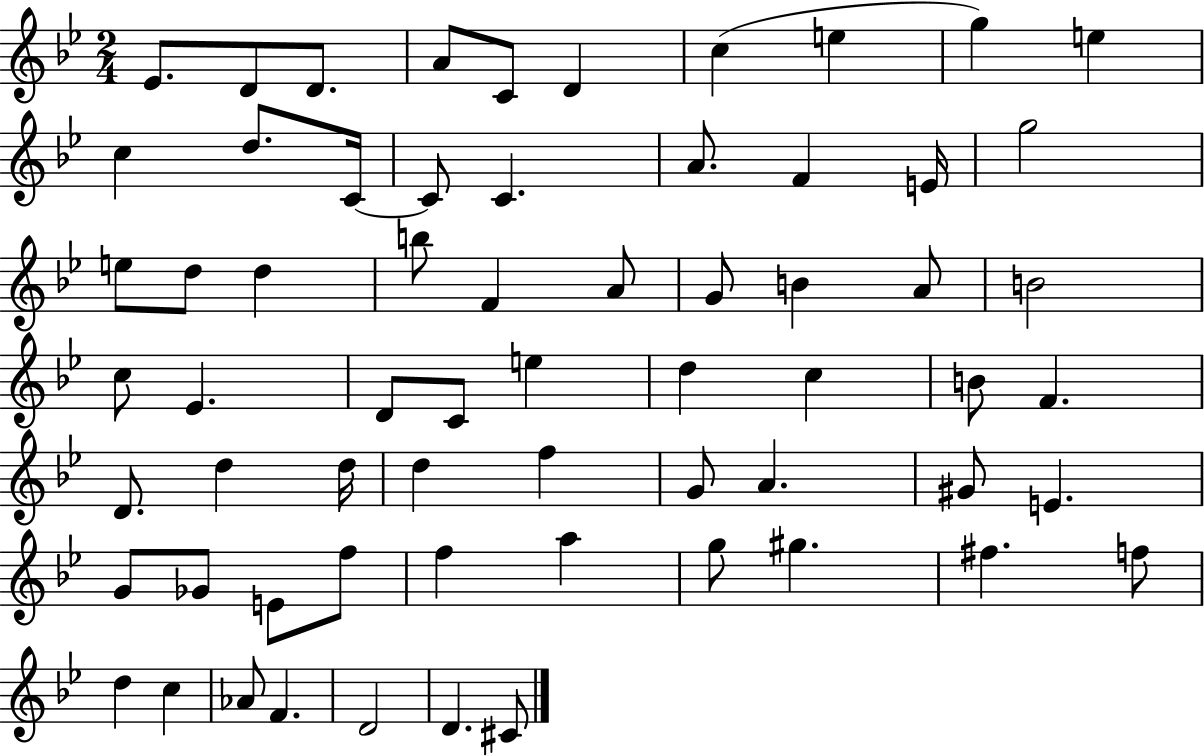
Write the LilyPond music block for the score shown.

{
  \clef treble
  \numericTimeSignature
  \time 2/4
  \key bes \major
  ees'8. d'8 d'8. | a'8 c'8 d'4 | c''4( e''4 | g''4) e''4 | \break c''4 d''8. c'16~ | c'8 c'4. | a'8. f'4 e'16 | g''2 | \break e''8 d''8 d''4 | b''8 f'4 a'8 | g'8 b'4 a'8 | b'2 | \break c''8 ees'4. | d'8 c'8 e''4 | d''4 c''4 | b'8 f'4. | \break d'8. d''4 d''16 | d''4 f''4 | g'8 a'4. | gis'8 e'4. | \break g'8 ges'8 e'8 f''8 | f''4 a''4 | g''8 gis''4. | fis''4. f''8 | \break d''4 c''4 | aes'8 f'4. | d'2 | d'4. cis'8 | \break \bar "|."
}